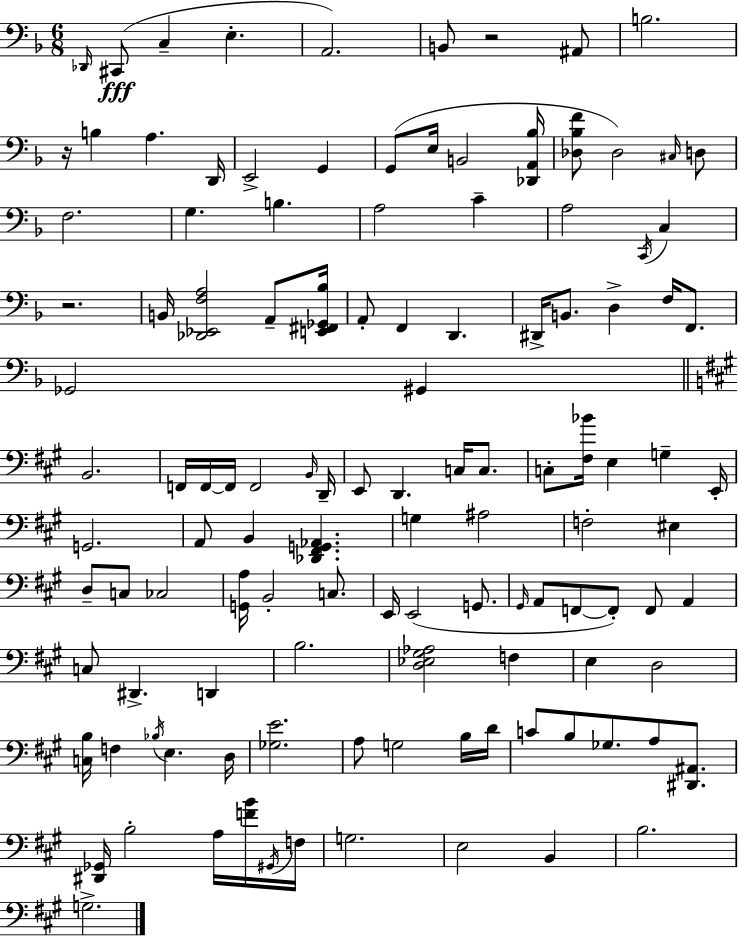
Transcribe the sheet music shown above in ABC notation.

X:1
T:
M:6/8
L:1/8
K:F clef=bass
{_D,,/2} (!fff!^C,, !tenuto!=C,2 .E,3 | A,,6) | =B,, z4 ^A,, | =B,6 |
z/2 =B,2 A,3 D,,/2 | !accent!E,,4 G,,2 | (G,, E,/2 =B,,4 [_D,,A,,_B,]/2 | [_D,B,F] _D,4) {^C,/2} =D, |
F,6 | G,3 =B,3 | A,4 !tenuto!C2 | A,4 {/C,,/2} C,2 |
z6 | =B,,/2 [_D,,_E,,F,A,]4 !tenuto!A,, [=E,,^F,,_G,,_B,]/2 | .A,, F,,2 D,,3 | !accent!^D,,/2 =B,,3/2 !accent!=D,2 F,/2 F,,3/2 |
_G,,4 ^G,,2 ||
K:A clef=bass
B,,6 | =F,,/2 =F,,/2- =F,,/2 =F,,4 {B,,/2} !tenuto!D,,/2 | E,, D,,3 =C,/2 =C,3/2 | .=C, [F,_B]/2 E,2 !tenuto!=G,2 .E,,/2 |
=G,,6 | A,, B,,2 [_D,,F,,=G,,_A,,]3 | =G,2 ^A,4 | .=F,4 ^E,2 |
!tenuto!D, =C, _C,4 | [=G,,A,]/2 .B,,4 =C,3/2 | E,,/2 (E,,4 =G,,3/2 | {G,,/2} A,, =F,,- .=F,,) =F,, A,,2 |
=C, !accent!^D,,3 =D,,2 | B,6 | [D,_E,G,_A,]4 =F,2 | E,2 D,4 |
[=C,B,]/2 =F,2 {/_B,/2} E,3 D,/2 | [_G,E]6 | A, =G,4 B,/2 D/2 | =C B, _G,3/2 A, [^D,,^A,,]3/2 |
[^D,,_G,,]/2 .B,4 A,/2 [=FB]/2 {/^G,,/2} =F,/2 | =G,6 | E,4 B,,2 | B,6 |
!accent!=G,6 |]